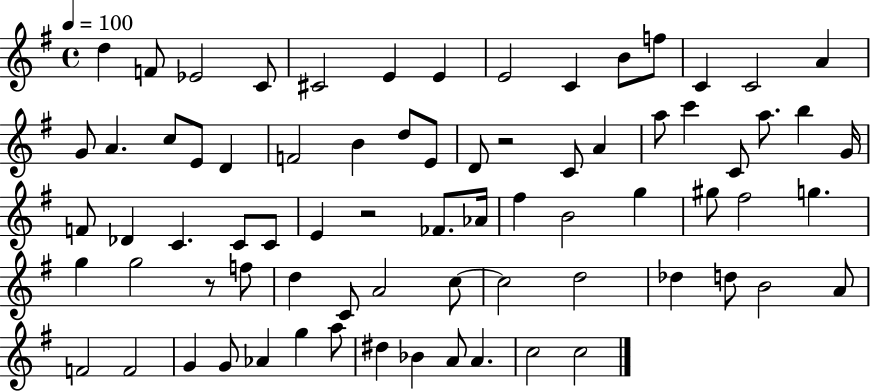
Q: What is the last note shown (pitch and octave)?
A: C5